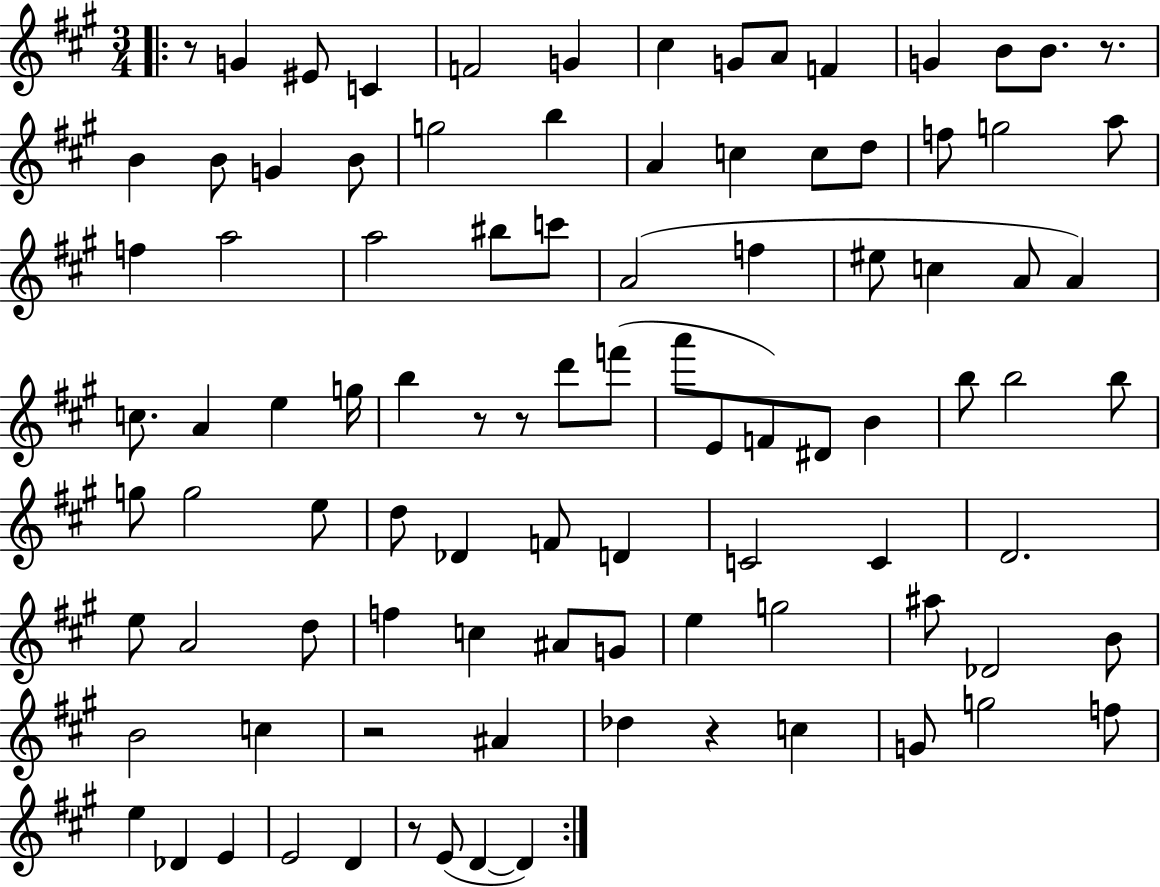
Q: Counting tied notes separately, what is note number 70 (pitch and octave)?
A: G5